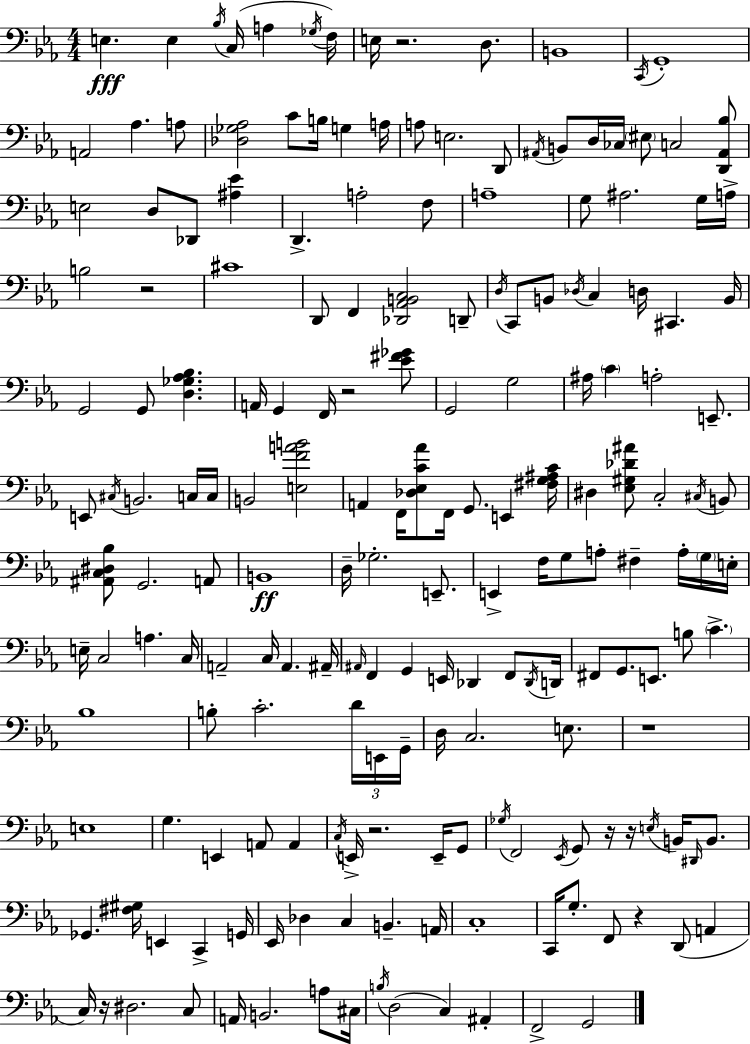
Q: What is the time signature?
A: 4/4